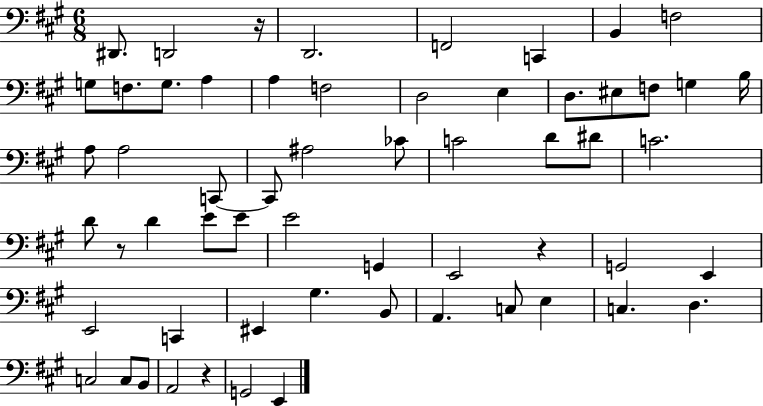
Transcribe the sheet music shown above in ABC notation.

X:1
T:
M:6/8
L:1/8
K:A clef=bass
^D,,3/2 =D,,4 z/2 | D,,6 | =F,,4 =C,,2 | B,,2 =F,4 |
=G, =F,3/2 =G,3/2 A,2 | A,2 =F,4 | D,4 E,2 | D,3/2 ^E, =F, =G,2 B,/2 |
A, A,4 =C,,- | =C,, ^A,4 _C | =C4 D ^D | =C6 |
D z D2 E E | E4 =G,,2 | E,,4 z2 | =G,,4 E,,2 |
E,,4 =C,,2 | ^E,,2 G,3 B,, | A,,3 =C, E,2 | =C,3 D,3 |
=C,4 =C, B,, | A,,4 z2 | =G,,4 E,,2 |]